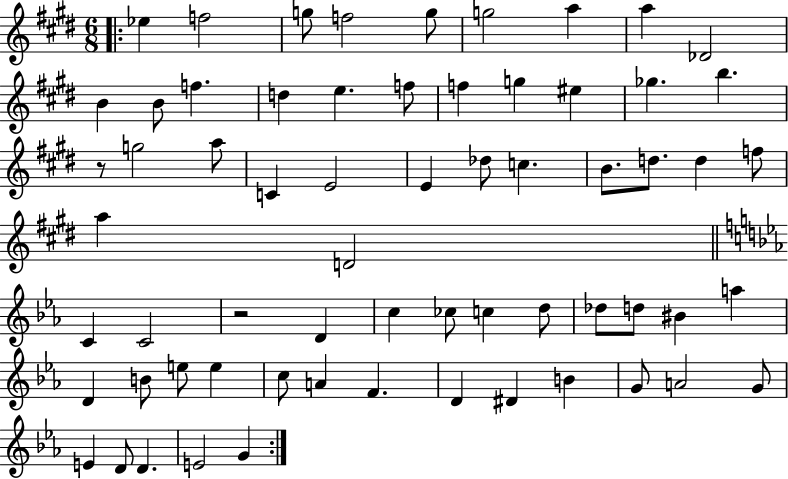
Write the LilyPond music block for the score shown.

{
  \clef treble
  \numericTimeSignature
  \time 6/8
  \key e \major
  \repeat volta 2 { \bar ".|:" ees''4 f''2 | g''8 f''2 g''8 | g''2 a''4 | a''4 des'2 | \break b'4 b'8 f''4. | d''4 e''4. f''8 | f''4 g''4 eis''4 | ges''4. b''4. | \break r8 g''2 a''8 | c'4 e'2 | e'4 des''8 c''4. | b'8. d''8. d''4 f''8 | \break a''4 d'2 | \bar "||" \break \key ees \major c'4 c'2 | r2 d'4 | c''4 ces''8 c''4 d''8 | des''8 d''8 bis'4 a''4 | \break d'4 b'8 e''8 e''4 | c''8 a'4 f'4. | d'4 dis'4 b'4 | g'8 a'2 g'8 | \break e'4 d'8 d'4. | e'2 g'4 | }
}